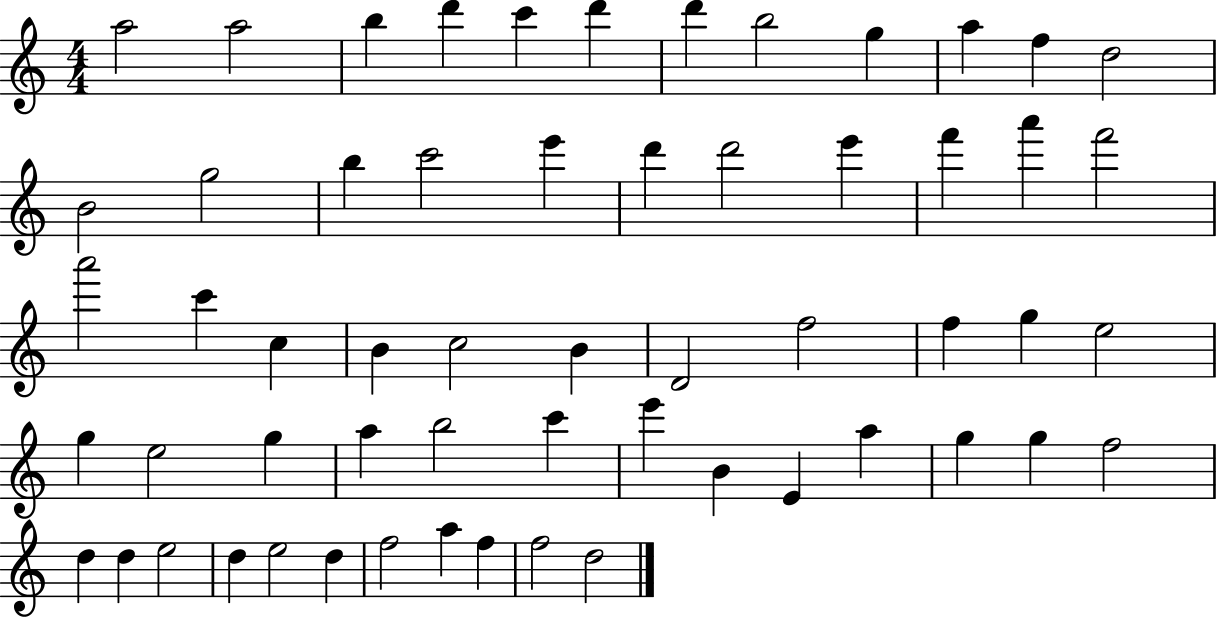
{
  \clef treble
  \numericTimeSignature
  \time 4/4
  \key c \major
  a''2 a''2 | b''4 d'''4 c'''4 d'''4 | d'''4 b''2 g''4 | a''4 f''4 d''2 | \break b'2 g''2 | b''4 c'''2 e'''4 | d'''4 d'''2 e'''4 | f'''4 a'''4 f'''2 | \break a'''2 c'''4 c''4 | b'4 c''2 b'4 | d'2 f''2 | f''4 g''4 e''2 | \break g''4 e''2 g''4 | a''4 b''2 c'''4 | e'''4 b'4 e'4 a''4 | g''4 g''4 f''2 | \break d''4 d''4 e''2 | d''4 e''2 d''4 | f''2 a''4 f''4 | f''2 d''2 | \break \bar "|."
}